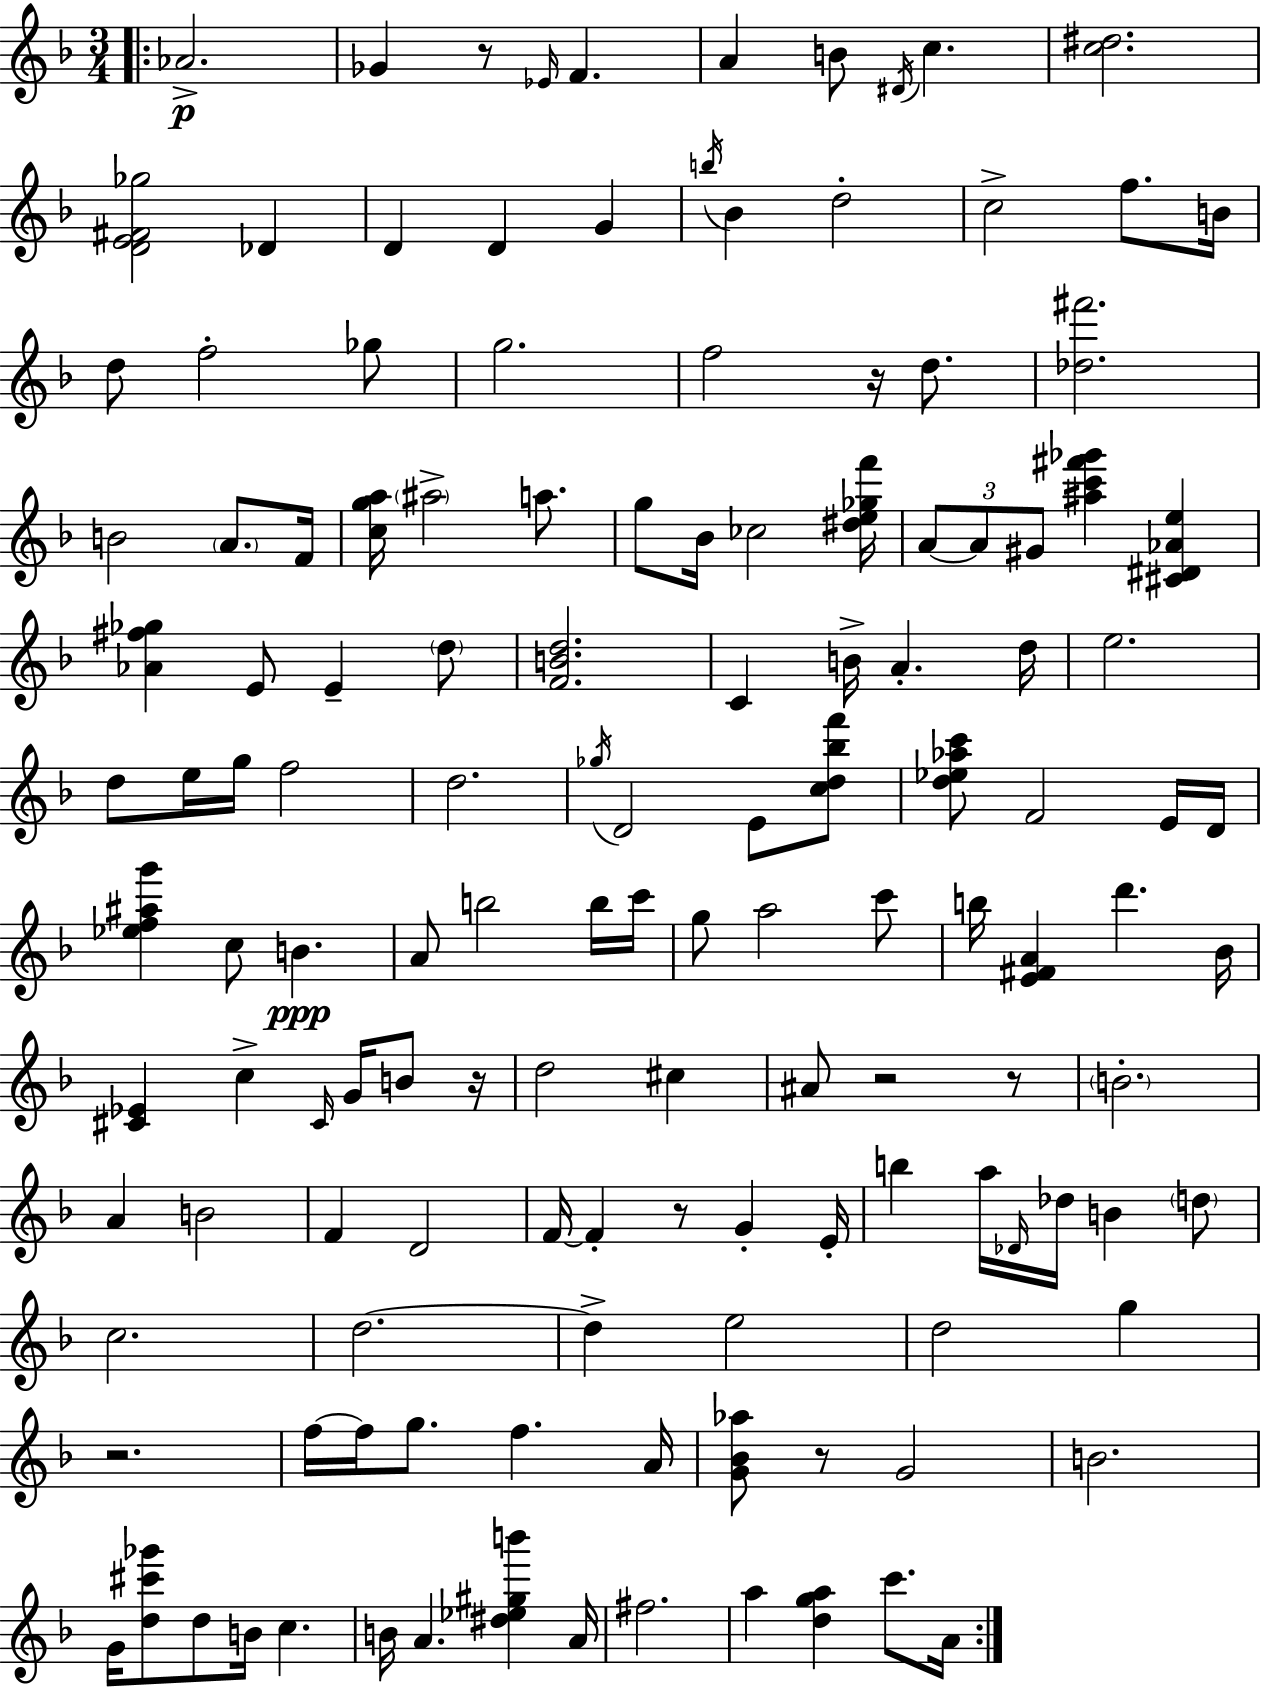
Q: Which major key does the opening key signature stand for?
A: F major